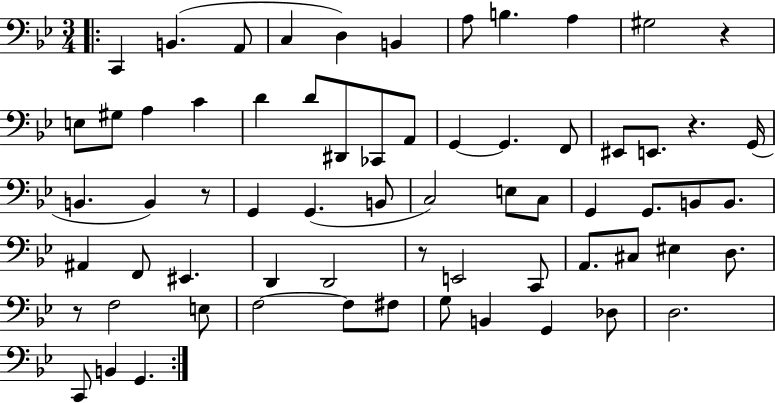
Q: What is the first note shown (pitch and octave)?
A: C2